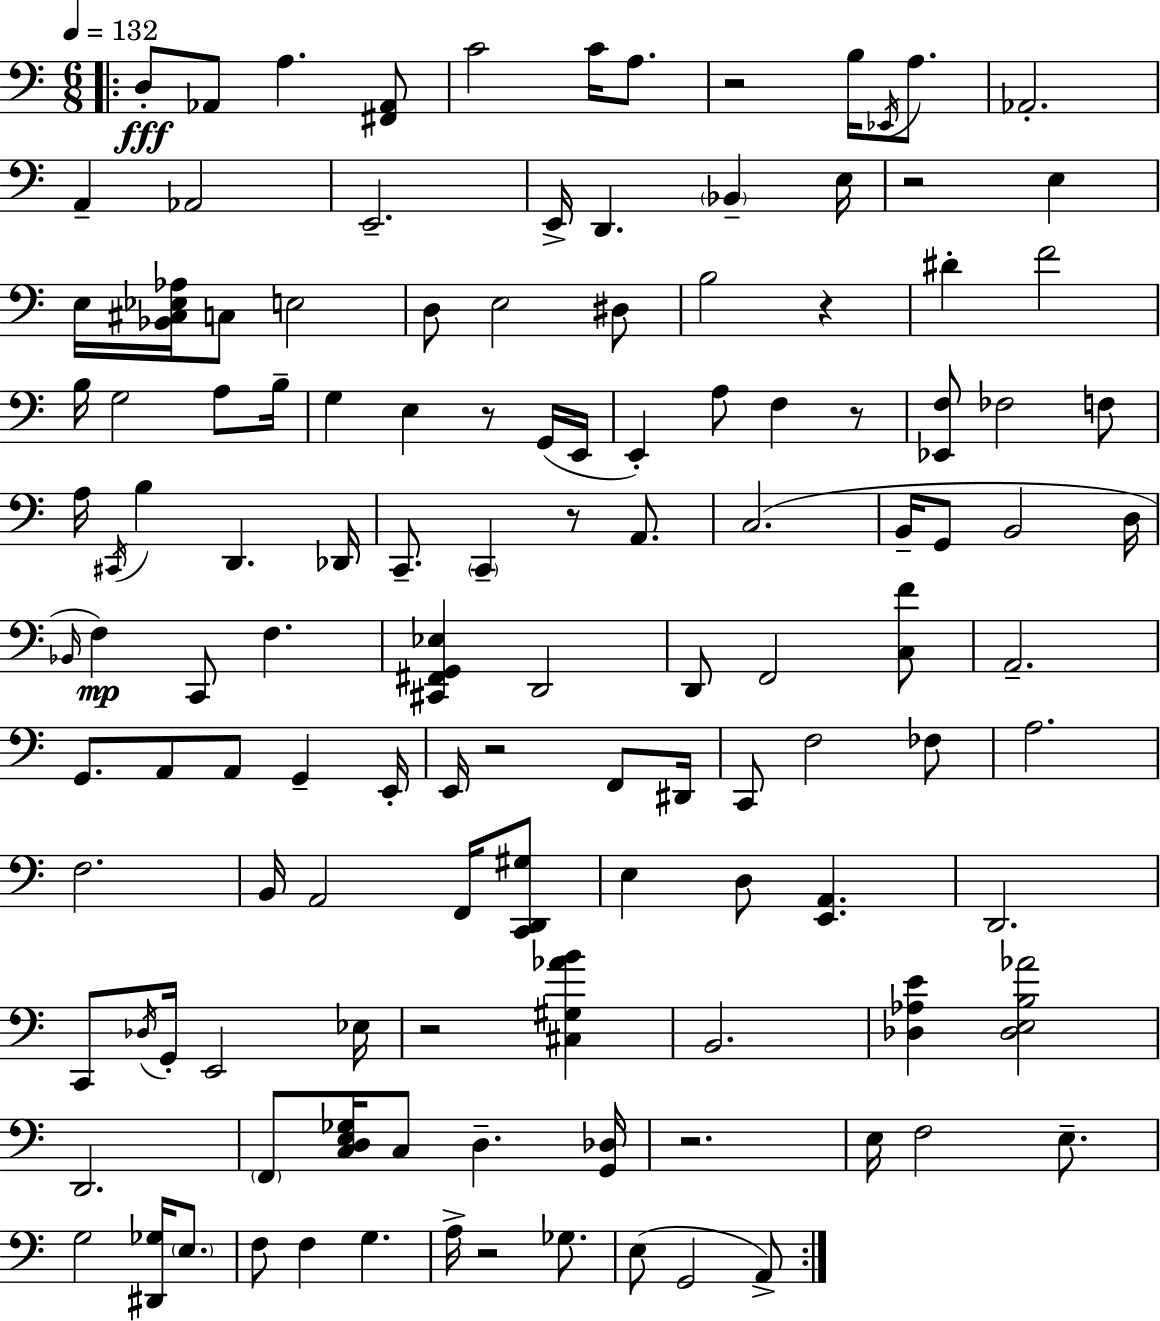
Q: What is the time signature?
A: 6/8